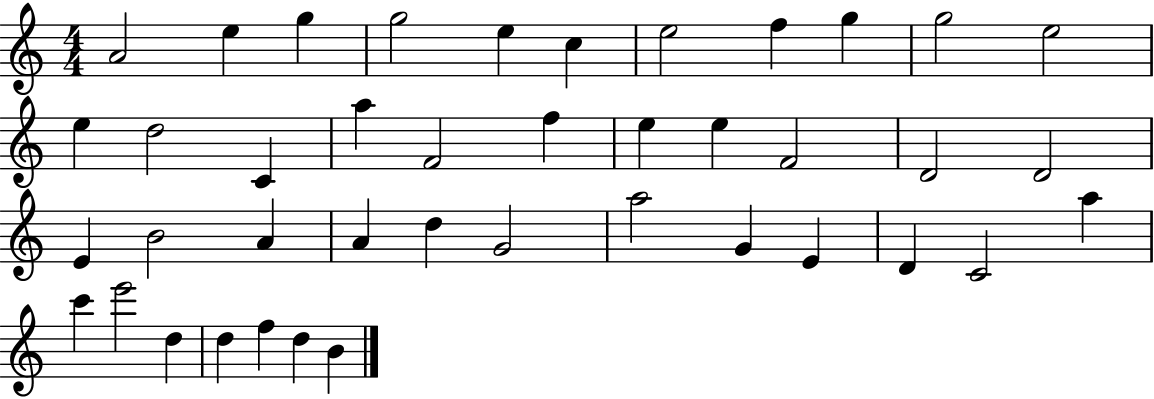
{
  \clef treble
  \numericTimeSignature
  \time 4/4
  \key c \major
  a'2 e''4 g''4 | g''2 e''4 c''4 | e''2 f''4 g''4 | g''2 e''2 | \break e''4 d''2 c'4 | a''4 f'2 f''4 | e''4 e''4 f'2 | d'2 d'2 | \break e'4 b'2 a'4 | a'4 d''4 g'2 | a''2 g'4 e'4 | d'4 c'2 a''4 | \break c'''4 e'''2 d''4 | d''4 f''4 d''4 b'4 | \bar "|."
}